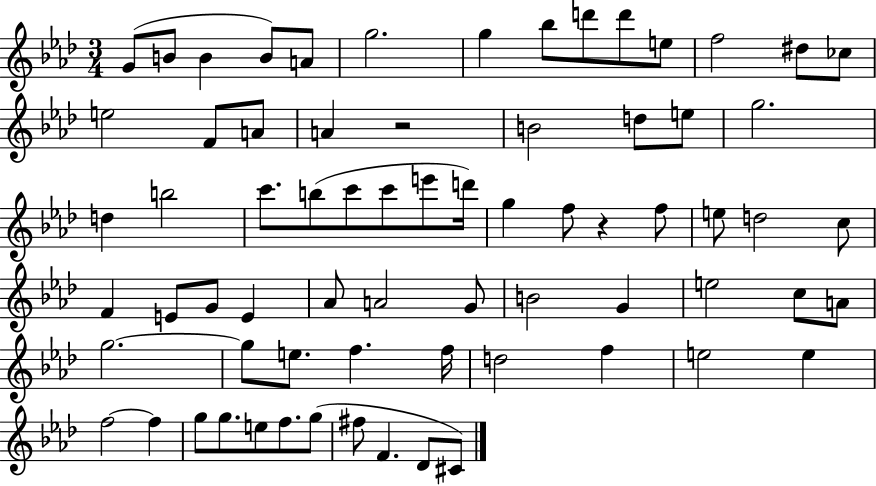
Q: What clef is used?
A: treble